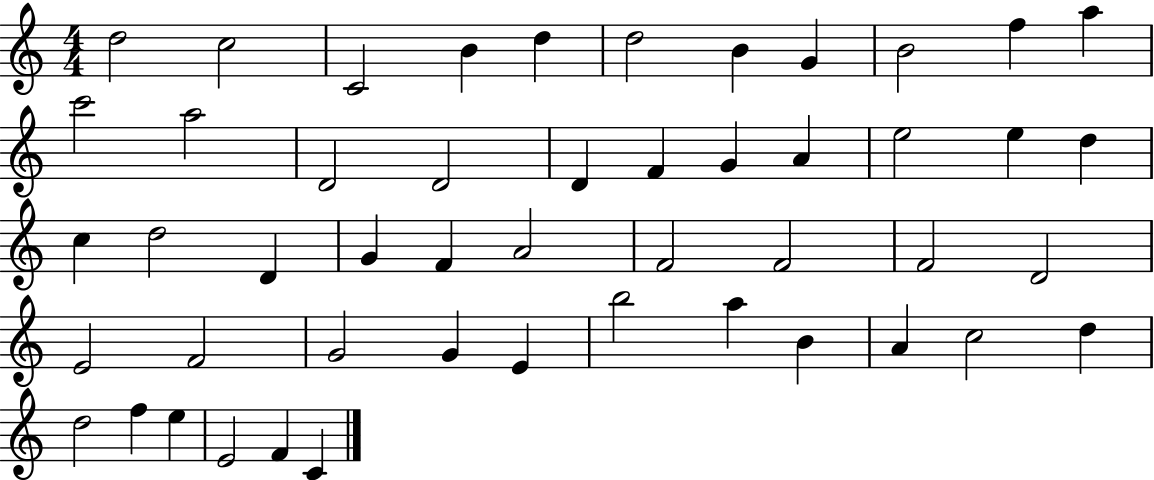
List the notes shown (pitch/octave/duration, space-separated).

D5/h C5/h C4/h B4/q D5/q D5/h B4/q G4/q B4/h F5/q A5/q C6/h A5/h D4/h D4/h D4/q F4/q G4/q A4/q E5/h E5/q D5/q C5/q D5/h D4/q G4/q F4/q A4/h F4/h F4/h F4/h D4/h E4/h F4/h G4/h G4/q E4/q B5/h A5/q B4/q A4/q C5/h D5/q D5/h F5/q E5/q E4/h F4/q C4/q